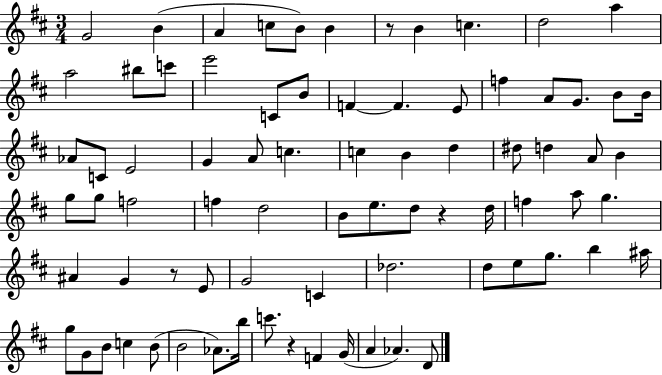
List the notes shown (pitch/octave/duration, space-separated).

G4/h B4/q A4/q C5/e B4/e B4/q R/e B4/q C5/q. D5/h A5/q A5/h B#5/e C6/e E6/h C4/e B4/e F4/q F4/q. E4/e F5/q A4/e G4/e. B4/e B4/s Ab4/e C4/e E4/h G4/q A4/e C5/q. C5/q B4/q D5/q D#5/e D5/q A4/e B4/q G5/e G5/e F5/h F5/q D5/h B4/e E5/e. D5/e R/q D5/s F5/q A5/e G5/q. A#4/q G4/q R/e E4/e G4/h C4/q Db5/h. D5/e E5/e G5/e. B5/q A#5/s G5/e G4/e B4/e C5/q B4/e B4/h Ab4/e. B5/s C6/e. R/q F4/q G4/s A4/q Ab4/q. D4/e